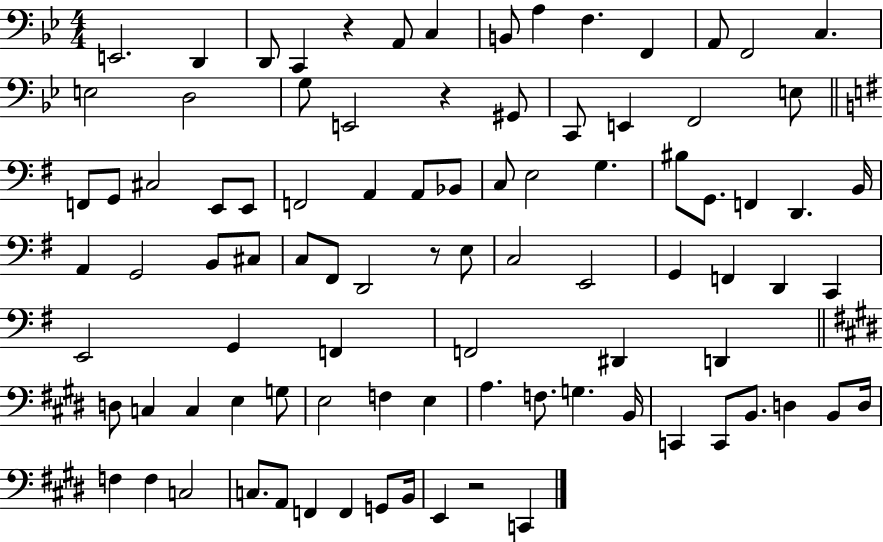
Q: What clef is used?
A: bass